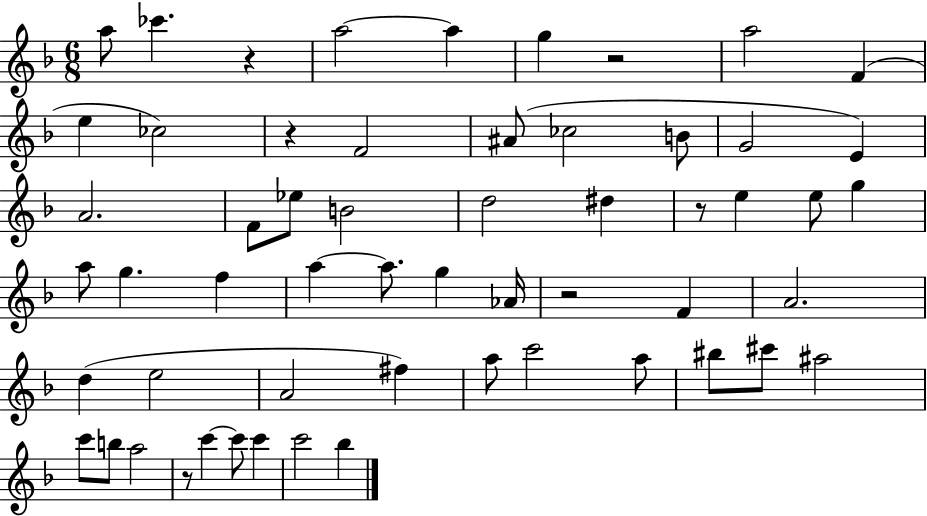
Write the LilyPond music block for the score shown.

{
  \clef treble
  \numericTimeSignature
  \time 6/8
  \key f \major
  a''8 ces'''4. r4 | a''2~ a''4 | g''4 r2 | a''2 f'4( | \break e''4 ces''2) | r4 f'2 | ais'8( ces''2 b'8 | g'2 e'4) | \break a'2. | f'8 ees''8 b'2 | d''2 dis''4 | r8 e''4 e''8 g''4 | \break a''8 g''4. f''4 | a''4~ a''8. g''4 aes'16 | r2 f'4 | a'2. | \break d''4( e''2 | a'2 fis''4) | a''8 c'''2 a''8 | bis''8 cis'''8 ais''2 | \break c'''8 b''8 a''2 | r8 c'''4~ c'''8 c'''4 | c'''2 bes''4 | \bar "|."
}